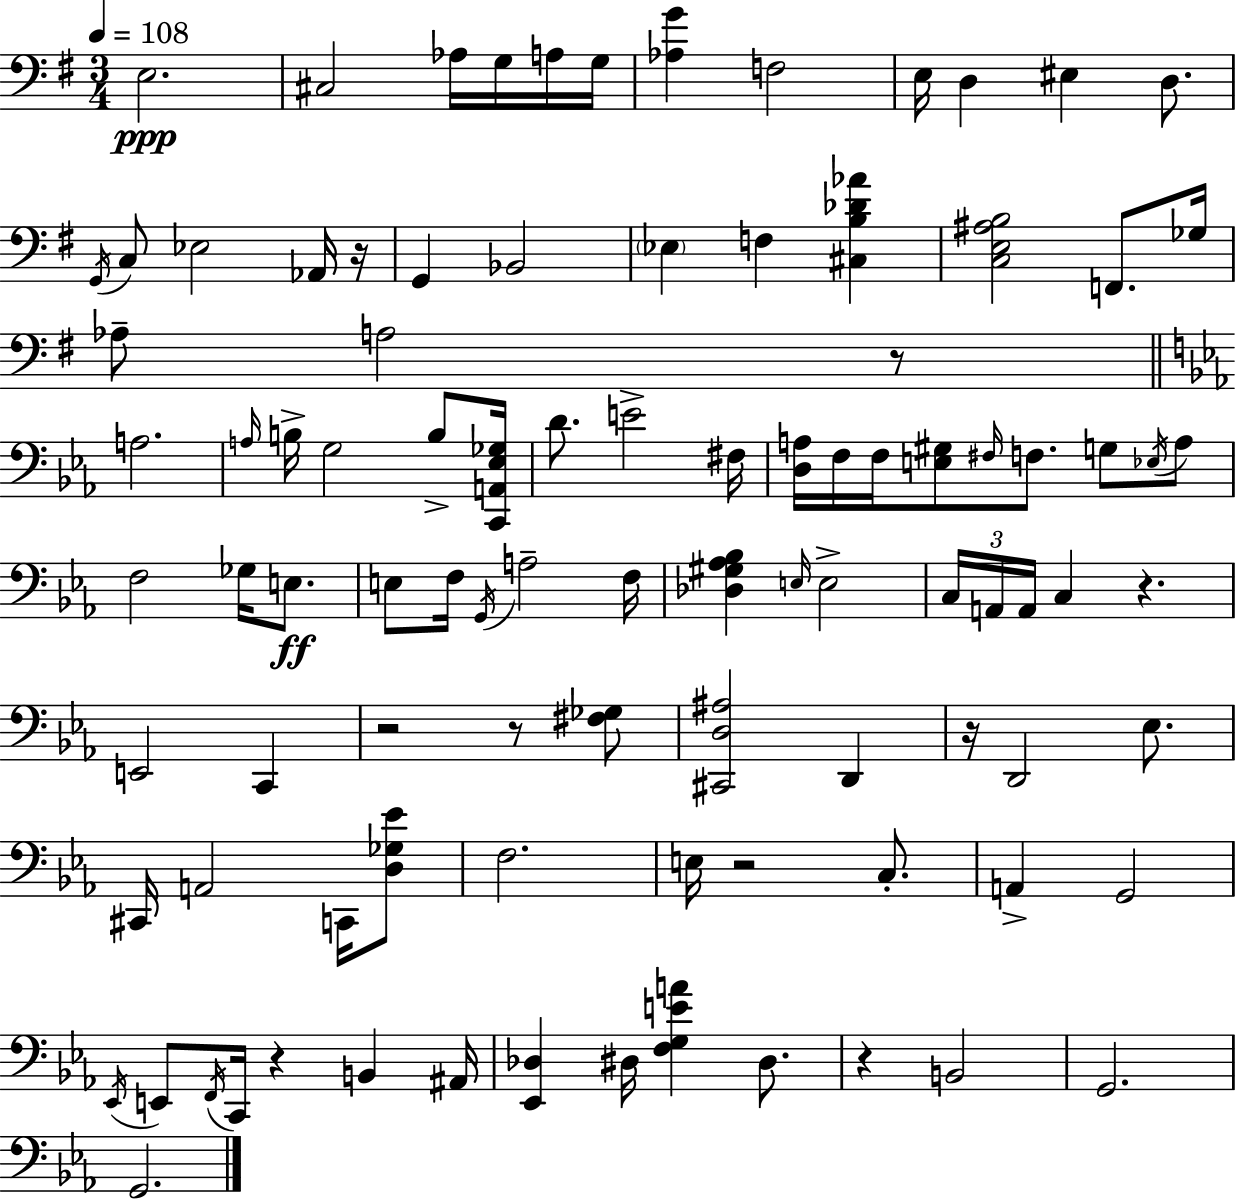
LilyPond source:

{
  \clef bass
  \numericTimeSignature
  \time 3/4
  \key e \minor
  \tempo 4 = 108
  e2.\ppp | cis2 aes16 g16 a16 g16 | <aes g'>4 f2 | e16 d4 eis4 d8. | \break \acciaccatura { g,16 } c8 ees2 aes,16 r16 | g,4 bes,2 | \parenthesize ees4 f4 <cis b des' aes'>4 | <c e ais b>2 f,8. ges16 | \break aes8-- a2 r8 | \bar "||" \break \key c \minor a2. | \grace { a16 } b16-> g2 b8-> <c, a, ees ges>16 | d'8. e'2-> fis16 | <d a>16 f16 f16 <e gis>8 \grace { fis16 } f8. g8 \acciaccatura { ees16 } a8 | \break f2 ges16 e8.\ff | e8 f16 \acciaccatura { g,16 } a2-- f16 | <des gis aes bes>4 \grace { e16 } e2-> | \tuplet 3/2 { c16 a,16 a,16 } c4 r4. | \break e,2 c,4 | r2 r8 <fis ges>8 | <cis, d ais>2 d,4 | r16 d,2 ees8. | \break cis,16 a,2 c,16 <d ges ees'>8 | f2. | e16 r2 c8.-. | a,4-> g,2 | \break \acciaccatura { ees,16 } e,8 \acciaccatura { f,16 } c,16 r4 b,4 ais,16 | <ees, des>4 dis16 <f g e' a'>4 dis8. | r4 b,2 | g,2. | \break g,2. | \bar "|."
}